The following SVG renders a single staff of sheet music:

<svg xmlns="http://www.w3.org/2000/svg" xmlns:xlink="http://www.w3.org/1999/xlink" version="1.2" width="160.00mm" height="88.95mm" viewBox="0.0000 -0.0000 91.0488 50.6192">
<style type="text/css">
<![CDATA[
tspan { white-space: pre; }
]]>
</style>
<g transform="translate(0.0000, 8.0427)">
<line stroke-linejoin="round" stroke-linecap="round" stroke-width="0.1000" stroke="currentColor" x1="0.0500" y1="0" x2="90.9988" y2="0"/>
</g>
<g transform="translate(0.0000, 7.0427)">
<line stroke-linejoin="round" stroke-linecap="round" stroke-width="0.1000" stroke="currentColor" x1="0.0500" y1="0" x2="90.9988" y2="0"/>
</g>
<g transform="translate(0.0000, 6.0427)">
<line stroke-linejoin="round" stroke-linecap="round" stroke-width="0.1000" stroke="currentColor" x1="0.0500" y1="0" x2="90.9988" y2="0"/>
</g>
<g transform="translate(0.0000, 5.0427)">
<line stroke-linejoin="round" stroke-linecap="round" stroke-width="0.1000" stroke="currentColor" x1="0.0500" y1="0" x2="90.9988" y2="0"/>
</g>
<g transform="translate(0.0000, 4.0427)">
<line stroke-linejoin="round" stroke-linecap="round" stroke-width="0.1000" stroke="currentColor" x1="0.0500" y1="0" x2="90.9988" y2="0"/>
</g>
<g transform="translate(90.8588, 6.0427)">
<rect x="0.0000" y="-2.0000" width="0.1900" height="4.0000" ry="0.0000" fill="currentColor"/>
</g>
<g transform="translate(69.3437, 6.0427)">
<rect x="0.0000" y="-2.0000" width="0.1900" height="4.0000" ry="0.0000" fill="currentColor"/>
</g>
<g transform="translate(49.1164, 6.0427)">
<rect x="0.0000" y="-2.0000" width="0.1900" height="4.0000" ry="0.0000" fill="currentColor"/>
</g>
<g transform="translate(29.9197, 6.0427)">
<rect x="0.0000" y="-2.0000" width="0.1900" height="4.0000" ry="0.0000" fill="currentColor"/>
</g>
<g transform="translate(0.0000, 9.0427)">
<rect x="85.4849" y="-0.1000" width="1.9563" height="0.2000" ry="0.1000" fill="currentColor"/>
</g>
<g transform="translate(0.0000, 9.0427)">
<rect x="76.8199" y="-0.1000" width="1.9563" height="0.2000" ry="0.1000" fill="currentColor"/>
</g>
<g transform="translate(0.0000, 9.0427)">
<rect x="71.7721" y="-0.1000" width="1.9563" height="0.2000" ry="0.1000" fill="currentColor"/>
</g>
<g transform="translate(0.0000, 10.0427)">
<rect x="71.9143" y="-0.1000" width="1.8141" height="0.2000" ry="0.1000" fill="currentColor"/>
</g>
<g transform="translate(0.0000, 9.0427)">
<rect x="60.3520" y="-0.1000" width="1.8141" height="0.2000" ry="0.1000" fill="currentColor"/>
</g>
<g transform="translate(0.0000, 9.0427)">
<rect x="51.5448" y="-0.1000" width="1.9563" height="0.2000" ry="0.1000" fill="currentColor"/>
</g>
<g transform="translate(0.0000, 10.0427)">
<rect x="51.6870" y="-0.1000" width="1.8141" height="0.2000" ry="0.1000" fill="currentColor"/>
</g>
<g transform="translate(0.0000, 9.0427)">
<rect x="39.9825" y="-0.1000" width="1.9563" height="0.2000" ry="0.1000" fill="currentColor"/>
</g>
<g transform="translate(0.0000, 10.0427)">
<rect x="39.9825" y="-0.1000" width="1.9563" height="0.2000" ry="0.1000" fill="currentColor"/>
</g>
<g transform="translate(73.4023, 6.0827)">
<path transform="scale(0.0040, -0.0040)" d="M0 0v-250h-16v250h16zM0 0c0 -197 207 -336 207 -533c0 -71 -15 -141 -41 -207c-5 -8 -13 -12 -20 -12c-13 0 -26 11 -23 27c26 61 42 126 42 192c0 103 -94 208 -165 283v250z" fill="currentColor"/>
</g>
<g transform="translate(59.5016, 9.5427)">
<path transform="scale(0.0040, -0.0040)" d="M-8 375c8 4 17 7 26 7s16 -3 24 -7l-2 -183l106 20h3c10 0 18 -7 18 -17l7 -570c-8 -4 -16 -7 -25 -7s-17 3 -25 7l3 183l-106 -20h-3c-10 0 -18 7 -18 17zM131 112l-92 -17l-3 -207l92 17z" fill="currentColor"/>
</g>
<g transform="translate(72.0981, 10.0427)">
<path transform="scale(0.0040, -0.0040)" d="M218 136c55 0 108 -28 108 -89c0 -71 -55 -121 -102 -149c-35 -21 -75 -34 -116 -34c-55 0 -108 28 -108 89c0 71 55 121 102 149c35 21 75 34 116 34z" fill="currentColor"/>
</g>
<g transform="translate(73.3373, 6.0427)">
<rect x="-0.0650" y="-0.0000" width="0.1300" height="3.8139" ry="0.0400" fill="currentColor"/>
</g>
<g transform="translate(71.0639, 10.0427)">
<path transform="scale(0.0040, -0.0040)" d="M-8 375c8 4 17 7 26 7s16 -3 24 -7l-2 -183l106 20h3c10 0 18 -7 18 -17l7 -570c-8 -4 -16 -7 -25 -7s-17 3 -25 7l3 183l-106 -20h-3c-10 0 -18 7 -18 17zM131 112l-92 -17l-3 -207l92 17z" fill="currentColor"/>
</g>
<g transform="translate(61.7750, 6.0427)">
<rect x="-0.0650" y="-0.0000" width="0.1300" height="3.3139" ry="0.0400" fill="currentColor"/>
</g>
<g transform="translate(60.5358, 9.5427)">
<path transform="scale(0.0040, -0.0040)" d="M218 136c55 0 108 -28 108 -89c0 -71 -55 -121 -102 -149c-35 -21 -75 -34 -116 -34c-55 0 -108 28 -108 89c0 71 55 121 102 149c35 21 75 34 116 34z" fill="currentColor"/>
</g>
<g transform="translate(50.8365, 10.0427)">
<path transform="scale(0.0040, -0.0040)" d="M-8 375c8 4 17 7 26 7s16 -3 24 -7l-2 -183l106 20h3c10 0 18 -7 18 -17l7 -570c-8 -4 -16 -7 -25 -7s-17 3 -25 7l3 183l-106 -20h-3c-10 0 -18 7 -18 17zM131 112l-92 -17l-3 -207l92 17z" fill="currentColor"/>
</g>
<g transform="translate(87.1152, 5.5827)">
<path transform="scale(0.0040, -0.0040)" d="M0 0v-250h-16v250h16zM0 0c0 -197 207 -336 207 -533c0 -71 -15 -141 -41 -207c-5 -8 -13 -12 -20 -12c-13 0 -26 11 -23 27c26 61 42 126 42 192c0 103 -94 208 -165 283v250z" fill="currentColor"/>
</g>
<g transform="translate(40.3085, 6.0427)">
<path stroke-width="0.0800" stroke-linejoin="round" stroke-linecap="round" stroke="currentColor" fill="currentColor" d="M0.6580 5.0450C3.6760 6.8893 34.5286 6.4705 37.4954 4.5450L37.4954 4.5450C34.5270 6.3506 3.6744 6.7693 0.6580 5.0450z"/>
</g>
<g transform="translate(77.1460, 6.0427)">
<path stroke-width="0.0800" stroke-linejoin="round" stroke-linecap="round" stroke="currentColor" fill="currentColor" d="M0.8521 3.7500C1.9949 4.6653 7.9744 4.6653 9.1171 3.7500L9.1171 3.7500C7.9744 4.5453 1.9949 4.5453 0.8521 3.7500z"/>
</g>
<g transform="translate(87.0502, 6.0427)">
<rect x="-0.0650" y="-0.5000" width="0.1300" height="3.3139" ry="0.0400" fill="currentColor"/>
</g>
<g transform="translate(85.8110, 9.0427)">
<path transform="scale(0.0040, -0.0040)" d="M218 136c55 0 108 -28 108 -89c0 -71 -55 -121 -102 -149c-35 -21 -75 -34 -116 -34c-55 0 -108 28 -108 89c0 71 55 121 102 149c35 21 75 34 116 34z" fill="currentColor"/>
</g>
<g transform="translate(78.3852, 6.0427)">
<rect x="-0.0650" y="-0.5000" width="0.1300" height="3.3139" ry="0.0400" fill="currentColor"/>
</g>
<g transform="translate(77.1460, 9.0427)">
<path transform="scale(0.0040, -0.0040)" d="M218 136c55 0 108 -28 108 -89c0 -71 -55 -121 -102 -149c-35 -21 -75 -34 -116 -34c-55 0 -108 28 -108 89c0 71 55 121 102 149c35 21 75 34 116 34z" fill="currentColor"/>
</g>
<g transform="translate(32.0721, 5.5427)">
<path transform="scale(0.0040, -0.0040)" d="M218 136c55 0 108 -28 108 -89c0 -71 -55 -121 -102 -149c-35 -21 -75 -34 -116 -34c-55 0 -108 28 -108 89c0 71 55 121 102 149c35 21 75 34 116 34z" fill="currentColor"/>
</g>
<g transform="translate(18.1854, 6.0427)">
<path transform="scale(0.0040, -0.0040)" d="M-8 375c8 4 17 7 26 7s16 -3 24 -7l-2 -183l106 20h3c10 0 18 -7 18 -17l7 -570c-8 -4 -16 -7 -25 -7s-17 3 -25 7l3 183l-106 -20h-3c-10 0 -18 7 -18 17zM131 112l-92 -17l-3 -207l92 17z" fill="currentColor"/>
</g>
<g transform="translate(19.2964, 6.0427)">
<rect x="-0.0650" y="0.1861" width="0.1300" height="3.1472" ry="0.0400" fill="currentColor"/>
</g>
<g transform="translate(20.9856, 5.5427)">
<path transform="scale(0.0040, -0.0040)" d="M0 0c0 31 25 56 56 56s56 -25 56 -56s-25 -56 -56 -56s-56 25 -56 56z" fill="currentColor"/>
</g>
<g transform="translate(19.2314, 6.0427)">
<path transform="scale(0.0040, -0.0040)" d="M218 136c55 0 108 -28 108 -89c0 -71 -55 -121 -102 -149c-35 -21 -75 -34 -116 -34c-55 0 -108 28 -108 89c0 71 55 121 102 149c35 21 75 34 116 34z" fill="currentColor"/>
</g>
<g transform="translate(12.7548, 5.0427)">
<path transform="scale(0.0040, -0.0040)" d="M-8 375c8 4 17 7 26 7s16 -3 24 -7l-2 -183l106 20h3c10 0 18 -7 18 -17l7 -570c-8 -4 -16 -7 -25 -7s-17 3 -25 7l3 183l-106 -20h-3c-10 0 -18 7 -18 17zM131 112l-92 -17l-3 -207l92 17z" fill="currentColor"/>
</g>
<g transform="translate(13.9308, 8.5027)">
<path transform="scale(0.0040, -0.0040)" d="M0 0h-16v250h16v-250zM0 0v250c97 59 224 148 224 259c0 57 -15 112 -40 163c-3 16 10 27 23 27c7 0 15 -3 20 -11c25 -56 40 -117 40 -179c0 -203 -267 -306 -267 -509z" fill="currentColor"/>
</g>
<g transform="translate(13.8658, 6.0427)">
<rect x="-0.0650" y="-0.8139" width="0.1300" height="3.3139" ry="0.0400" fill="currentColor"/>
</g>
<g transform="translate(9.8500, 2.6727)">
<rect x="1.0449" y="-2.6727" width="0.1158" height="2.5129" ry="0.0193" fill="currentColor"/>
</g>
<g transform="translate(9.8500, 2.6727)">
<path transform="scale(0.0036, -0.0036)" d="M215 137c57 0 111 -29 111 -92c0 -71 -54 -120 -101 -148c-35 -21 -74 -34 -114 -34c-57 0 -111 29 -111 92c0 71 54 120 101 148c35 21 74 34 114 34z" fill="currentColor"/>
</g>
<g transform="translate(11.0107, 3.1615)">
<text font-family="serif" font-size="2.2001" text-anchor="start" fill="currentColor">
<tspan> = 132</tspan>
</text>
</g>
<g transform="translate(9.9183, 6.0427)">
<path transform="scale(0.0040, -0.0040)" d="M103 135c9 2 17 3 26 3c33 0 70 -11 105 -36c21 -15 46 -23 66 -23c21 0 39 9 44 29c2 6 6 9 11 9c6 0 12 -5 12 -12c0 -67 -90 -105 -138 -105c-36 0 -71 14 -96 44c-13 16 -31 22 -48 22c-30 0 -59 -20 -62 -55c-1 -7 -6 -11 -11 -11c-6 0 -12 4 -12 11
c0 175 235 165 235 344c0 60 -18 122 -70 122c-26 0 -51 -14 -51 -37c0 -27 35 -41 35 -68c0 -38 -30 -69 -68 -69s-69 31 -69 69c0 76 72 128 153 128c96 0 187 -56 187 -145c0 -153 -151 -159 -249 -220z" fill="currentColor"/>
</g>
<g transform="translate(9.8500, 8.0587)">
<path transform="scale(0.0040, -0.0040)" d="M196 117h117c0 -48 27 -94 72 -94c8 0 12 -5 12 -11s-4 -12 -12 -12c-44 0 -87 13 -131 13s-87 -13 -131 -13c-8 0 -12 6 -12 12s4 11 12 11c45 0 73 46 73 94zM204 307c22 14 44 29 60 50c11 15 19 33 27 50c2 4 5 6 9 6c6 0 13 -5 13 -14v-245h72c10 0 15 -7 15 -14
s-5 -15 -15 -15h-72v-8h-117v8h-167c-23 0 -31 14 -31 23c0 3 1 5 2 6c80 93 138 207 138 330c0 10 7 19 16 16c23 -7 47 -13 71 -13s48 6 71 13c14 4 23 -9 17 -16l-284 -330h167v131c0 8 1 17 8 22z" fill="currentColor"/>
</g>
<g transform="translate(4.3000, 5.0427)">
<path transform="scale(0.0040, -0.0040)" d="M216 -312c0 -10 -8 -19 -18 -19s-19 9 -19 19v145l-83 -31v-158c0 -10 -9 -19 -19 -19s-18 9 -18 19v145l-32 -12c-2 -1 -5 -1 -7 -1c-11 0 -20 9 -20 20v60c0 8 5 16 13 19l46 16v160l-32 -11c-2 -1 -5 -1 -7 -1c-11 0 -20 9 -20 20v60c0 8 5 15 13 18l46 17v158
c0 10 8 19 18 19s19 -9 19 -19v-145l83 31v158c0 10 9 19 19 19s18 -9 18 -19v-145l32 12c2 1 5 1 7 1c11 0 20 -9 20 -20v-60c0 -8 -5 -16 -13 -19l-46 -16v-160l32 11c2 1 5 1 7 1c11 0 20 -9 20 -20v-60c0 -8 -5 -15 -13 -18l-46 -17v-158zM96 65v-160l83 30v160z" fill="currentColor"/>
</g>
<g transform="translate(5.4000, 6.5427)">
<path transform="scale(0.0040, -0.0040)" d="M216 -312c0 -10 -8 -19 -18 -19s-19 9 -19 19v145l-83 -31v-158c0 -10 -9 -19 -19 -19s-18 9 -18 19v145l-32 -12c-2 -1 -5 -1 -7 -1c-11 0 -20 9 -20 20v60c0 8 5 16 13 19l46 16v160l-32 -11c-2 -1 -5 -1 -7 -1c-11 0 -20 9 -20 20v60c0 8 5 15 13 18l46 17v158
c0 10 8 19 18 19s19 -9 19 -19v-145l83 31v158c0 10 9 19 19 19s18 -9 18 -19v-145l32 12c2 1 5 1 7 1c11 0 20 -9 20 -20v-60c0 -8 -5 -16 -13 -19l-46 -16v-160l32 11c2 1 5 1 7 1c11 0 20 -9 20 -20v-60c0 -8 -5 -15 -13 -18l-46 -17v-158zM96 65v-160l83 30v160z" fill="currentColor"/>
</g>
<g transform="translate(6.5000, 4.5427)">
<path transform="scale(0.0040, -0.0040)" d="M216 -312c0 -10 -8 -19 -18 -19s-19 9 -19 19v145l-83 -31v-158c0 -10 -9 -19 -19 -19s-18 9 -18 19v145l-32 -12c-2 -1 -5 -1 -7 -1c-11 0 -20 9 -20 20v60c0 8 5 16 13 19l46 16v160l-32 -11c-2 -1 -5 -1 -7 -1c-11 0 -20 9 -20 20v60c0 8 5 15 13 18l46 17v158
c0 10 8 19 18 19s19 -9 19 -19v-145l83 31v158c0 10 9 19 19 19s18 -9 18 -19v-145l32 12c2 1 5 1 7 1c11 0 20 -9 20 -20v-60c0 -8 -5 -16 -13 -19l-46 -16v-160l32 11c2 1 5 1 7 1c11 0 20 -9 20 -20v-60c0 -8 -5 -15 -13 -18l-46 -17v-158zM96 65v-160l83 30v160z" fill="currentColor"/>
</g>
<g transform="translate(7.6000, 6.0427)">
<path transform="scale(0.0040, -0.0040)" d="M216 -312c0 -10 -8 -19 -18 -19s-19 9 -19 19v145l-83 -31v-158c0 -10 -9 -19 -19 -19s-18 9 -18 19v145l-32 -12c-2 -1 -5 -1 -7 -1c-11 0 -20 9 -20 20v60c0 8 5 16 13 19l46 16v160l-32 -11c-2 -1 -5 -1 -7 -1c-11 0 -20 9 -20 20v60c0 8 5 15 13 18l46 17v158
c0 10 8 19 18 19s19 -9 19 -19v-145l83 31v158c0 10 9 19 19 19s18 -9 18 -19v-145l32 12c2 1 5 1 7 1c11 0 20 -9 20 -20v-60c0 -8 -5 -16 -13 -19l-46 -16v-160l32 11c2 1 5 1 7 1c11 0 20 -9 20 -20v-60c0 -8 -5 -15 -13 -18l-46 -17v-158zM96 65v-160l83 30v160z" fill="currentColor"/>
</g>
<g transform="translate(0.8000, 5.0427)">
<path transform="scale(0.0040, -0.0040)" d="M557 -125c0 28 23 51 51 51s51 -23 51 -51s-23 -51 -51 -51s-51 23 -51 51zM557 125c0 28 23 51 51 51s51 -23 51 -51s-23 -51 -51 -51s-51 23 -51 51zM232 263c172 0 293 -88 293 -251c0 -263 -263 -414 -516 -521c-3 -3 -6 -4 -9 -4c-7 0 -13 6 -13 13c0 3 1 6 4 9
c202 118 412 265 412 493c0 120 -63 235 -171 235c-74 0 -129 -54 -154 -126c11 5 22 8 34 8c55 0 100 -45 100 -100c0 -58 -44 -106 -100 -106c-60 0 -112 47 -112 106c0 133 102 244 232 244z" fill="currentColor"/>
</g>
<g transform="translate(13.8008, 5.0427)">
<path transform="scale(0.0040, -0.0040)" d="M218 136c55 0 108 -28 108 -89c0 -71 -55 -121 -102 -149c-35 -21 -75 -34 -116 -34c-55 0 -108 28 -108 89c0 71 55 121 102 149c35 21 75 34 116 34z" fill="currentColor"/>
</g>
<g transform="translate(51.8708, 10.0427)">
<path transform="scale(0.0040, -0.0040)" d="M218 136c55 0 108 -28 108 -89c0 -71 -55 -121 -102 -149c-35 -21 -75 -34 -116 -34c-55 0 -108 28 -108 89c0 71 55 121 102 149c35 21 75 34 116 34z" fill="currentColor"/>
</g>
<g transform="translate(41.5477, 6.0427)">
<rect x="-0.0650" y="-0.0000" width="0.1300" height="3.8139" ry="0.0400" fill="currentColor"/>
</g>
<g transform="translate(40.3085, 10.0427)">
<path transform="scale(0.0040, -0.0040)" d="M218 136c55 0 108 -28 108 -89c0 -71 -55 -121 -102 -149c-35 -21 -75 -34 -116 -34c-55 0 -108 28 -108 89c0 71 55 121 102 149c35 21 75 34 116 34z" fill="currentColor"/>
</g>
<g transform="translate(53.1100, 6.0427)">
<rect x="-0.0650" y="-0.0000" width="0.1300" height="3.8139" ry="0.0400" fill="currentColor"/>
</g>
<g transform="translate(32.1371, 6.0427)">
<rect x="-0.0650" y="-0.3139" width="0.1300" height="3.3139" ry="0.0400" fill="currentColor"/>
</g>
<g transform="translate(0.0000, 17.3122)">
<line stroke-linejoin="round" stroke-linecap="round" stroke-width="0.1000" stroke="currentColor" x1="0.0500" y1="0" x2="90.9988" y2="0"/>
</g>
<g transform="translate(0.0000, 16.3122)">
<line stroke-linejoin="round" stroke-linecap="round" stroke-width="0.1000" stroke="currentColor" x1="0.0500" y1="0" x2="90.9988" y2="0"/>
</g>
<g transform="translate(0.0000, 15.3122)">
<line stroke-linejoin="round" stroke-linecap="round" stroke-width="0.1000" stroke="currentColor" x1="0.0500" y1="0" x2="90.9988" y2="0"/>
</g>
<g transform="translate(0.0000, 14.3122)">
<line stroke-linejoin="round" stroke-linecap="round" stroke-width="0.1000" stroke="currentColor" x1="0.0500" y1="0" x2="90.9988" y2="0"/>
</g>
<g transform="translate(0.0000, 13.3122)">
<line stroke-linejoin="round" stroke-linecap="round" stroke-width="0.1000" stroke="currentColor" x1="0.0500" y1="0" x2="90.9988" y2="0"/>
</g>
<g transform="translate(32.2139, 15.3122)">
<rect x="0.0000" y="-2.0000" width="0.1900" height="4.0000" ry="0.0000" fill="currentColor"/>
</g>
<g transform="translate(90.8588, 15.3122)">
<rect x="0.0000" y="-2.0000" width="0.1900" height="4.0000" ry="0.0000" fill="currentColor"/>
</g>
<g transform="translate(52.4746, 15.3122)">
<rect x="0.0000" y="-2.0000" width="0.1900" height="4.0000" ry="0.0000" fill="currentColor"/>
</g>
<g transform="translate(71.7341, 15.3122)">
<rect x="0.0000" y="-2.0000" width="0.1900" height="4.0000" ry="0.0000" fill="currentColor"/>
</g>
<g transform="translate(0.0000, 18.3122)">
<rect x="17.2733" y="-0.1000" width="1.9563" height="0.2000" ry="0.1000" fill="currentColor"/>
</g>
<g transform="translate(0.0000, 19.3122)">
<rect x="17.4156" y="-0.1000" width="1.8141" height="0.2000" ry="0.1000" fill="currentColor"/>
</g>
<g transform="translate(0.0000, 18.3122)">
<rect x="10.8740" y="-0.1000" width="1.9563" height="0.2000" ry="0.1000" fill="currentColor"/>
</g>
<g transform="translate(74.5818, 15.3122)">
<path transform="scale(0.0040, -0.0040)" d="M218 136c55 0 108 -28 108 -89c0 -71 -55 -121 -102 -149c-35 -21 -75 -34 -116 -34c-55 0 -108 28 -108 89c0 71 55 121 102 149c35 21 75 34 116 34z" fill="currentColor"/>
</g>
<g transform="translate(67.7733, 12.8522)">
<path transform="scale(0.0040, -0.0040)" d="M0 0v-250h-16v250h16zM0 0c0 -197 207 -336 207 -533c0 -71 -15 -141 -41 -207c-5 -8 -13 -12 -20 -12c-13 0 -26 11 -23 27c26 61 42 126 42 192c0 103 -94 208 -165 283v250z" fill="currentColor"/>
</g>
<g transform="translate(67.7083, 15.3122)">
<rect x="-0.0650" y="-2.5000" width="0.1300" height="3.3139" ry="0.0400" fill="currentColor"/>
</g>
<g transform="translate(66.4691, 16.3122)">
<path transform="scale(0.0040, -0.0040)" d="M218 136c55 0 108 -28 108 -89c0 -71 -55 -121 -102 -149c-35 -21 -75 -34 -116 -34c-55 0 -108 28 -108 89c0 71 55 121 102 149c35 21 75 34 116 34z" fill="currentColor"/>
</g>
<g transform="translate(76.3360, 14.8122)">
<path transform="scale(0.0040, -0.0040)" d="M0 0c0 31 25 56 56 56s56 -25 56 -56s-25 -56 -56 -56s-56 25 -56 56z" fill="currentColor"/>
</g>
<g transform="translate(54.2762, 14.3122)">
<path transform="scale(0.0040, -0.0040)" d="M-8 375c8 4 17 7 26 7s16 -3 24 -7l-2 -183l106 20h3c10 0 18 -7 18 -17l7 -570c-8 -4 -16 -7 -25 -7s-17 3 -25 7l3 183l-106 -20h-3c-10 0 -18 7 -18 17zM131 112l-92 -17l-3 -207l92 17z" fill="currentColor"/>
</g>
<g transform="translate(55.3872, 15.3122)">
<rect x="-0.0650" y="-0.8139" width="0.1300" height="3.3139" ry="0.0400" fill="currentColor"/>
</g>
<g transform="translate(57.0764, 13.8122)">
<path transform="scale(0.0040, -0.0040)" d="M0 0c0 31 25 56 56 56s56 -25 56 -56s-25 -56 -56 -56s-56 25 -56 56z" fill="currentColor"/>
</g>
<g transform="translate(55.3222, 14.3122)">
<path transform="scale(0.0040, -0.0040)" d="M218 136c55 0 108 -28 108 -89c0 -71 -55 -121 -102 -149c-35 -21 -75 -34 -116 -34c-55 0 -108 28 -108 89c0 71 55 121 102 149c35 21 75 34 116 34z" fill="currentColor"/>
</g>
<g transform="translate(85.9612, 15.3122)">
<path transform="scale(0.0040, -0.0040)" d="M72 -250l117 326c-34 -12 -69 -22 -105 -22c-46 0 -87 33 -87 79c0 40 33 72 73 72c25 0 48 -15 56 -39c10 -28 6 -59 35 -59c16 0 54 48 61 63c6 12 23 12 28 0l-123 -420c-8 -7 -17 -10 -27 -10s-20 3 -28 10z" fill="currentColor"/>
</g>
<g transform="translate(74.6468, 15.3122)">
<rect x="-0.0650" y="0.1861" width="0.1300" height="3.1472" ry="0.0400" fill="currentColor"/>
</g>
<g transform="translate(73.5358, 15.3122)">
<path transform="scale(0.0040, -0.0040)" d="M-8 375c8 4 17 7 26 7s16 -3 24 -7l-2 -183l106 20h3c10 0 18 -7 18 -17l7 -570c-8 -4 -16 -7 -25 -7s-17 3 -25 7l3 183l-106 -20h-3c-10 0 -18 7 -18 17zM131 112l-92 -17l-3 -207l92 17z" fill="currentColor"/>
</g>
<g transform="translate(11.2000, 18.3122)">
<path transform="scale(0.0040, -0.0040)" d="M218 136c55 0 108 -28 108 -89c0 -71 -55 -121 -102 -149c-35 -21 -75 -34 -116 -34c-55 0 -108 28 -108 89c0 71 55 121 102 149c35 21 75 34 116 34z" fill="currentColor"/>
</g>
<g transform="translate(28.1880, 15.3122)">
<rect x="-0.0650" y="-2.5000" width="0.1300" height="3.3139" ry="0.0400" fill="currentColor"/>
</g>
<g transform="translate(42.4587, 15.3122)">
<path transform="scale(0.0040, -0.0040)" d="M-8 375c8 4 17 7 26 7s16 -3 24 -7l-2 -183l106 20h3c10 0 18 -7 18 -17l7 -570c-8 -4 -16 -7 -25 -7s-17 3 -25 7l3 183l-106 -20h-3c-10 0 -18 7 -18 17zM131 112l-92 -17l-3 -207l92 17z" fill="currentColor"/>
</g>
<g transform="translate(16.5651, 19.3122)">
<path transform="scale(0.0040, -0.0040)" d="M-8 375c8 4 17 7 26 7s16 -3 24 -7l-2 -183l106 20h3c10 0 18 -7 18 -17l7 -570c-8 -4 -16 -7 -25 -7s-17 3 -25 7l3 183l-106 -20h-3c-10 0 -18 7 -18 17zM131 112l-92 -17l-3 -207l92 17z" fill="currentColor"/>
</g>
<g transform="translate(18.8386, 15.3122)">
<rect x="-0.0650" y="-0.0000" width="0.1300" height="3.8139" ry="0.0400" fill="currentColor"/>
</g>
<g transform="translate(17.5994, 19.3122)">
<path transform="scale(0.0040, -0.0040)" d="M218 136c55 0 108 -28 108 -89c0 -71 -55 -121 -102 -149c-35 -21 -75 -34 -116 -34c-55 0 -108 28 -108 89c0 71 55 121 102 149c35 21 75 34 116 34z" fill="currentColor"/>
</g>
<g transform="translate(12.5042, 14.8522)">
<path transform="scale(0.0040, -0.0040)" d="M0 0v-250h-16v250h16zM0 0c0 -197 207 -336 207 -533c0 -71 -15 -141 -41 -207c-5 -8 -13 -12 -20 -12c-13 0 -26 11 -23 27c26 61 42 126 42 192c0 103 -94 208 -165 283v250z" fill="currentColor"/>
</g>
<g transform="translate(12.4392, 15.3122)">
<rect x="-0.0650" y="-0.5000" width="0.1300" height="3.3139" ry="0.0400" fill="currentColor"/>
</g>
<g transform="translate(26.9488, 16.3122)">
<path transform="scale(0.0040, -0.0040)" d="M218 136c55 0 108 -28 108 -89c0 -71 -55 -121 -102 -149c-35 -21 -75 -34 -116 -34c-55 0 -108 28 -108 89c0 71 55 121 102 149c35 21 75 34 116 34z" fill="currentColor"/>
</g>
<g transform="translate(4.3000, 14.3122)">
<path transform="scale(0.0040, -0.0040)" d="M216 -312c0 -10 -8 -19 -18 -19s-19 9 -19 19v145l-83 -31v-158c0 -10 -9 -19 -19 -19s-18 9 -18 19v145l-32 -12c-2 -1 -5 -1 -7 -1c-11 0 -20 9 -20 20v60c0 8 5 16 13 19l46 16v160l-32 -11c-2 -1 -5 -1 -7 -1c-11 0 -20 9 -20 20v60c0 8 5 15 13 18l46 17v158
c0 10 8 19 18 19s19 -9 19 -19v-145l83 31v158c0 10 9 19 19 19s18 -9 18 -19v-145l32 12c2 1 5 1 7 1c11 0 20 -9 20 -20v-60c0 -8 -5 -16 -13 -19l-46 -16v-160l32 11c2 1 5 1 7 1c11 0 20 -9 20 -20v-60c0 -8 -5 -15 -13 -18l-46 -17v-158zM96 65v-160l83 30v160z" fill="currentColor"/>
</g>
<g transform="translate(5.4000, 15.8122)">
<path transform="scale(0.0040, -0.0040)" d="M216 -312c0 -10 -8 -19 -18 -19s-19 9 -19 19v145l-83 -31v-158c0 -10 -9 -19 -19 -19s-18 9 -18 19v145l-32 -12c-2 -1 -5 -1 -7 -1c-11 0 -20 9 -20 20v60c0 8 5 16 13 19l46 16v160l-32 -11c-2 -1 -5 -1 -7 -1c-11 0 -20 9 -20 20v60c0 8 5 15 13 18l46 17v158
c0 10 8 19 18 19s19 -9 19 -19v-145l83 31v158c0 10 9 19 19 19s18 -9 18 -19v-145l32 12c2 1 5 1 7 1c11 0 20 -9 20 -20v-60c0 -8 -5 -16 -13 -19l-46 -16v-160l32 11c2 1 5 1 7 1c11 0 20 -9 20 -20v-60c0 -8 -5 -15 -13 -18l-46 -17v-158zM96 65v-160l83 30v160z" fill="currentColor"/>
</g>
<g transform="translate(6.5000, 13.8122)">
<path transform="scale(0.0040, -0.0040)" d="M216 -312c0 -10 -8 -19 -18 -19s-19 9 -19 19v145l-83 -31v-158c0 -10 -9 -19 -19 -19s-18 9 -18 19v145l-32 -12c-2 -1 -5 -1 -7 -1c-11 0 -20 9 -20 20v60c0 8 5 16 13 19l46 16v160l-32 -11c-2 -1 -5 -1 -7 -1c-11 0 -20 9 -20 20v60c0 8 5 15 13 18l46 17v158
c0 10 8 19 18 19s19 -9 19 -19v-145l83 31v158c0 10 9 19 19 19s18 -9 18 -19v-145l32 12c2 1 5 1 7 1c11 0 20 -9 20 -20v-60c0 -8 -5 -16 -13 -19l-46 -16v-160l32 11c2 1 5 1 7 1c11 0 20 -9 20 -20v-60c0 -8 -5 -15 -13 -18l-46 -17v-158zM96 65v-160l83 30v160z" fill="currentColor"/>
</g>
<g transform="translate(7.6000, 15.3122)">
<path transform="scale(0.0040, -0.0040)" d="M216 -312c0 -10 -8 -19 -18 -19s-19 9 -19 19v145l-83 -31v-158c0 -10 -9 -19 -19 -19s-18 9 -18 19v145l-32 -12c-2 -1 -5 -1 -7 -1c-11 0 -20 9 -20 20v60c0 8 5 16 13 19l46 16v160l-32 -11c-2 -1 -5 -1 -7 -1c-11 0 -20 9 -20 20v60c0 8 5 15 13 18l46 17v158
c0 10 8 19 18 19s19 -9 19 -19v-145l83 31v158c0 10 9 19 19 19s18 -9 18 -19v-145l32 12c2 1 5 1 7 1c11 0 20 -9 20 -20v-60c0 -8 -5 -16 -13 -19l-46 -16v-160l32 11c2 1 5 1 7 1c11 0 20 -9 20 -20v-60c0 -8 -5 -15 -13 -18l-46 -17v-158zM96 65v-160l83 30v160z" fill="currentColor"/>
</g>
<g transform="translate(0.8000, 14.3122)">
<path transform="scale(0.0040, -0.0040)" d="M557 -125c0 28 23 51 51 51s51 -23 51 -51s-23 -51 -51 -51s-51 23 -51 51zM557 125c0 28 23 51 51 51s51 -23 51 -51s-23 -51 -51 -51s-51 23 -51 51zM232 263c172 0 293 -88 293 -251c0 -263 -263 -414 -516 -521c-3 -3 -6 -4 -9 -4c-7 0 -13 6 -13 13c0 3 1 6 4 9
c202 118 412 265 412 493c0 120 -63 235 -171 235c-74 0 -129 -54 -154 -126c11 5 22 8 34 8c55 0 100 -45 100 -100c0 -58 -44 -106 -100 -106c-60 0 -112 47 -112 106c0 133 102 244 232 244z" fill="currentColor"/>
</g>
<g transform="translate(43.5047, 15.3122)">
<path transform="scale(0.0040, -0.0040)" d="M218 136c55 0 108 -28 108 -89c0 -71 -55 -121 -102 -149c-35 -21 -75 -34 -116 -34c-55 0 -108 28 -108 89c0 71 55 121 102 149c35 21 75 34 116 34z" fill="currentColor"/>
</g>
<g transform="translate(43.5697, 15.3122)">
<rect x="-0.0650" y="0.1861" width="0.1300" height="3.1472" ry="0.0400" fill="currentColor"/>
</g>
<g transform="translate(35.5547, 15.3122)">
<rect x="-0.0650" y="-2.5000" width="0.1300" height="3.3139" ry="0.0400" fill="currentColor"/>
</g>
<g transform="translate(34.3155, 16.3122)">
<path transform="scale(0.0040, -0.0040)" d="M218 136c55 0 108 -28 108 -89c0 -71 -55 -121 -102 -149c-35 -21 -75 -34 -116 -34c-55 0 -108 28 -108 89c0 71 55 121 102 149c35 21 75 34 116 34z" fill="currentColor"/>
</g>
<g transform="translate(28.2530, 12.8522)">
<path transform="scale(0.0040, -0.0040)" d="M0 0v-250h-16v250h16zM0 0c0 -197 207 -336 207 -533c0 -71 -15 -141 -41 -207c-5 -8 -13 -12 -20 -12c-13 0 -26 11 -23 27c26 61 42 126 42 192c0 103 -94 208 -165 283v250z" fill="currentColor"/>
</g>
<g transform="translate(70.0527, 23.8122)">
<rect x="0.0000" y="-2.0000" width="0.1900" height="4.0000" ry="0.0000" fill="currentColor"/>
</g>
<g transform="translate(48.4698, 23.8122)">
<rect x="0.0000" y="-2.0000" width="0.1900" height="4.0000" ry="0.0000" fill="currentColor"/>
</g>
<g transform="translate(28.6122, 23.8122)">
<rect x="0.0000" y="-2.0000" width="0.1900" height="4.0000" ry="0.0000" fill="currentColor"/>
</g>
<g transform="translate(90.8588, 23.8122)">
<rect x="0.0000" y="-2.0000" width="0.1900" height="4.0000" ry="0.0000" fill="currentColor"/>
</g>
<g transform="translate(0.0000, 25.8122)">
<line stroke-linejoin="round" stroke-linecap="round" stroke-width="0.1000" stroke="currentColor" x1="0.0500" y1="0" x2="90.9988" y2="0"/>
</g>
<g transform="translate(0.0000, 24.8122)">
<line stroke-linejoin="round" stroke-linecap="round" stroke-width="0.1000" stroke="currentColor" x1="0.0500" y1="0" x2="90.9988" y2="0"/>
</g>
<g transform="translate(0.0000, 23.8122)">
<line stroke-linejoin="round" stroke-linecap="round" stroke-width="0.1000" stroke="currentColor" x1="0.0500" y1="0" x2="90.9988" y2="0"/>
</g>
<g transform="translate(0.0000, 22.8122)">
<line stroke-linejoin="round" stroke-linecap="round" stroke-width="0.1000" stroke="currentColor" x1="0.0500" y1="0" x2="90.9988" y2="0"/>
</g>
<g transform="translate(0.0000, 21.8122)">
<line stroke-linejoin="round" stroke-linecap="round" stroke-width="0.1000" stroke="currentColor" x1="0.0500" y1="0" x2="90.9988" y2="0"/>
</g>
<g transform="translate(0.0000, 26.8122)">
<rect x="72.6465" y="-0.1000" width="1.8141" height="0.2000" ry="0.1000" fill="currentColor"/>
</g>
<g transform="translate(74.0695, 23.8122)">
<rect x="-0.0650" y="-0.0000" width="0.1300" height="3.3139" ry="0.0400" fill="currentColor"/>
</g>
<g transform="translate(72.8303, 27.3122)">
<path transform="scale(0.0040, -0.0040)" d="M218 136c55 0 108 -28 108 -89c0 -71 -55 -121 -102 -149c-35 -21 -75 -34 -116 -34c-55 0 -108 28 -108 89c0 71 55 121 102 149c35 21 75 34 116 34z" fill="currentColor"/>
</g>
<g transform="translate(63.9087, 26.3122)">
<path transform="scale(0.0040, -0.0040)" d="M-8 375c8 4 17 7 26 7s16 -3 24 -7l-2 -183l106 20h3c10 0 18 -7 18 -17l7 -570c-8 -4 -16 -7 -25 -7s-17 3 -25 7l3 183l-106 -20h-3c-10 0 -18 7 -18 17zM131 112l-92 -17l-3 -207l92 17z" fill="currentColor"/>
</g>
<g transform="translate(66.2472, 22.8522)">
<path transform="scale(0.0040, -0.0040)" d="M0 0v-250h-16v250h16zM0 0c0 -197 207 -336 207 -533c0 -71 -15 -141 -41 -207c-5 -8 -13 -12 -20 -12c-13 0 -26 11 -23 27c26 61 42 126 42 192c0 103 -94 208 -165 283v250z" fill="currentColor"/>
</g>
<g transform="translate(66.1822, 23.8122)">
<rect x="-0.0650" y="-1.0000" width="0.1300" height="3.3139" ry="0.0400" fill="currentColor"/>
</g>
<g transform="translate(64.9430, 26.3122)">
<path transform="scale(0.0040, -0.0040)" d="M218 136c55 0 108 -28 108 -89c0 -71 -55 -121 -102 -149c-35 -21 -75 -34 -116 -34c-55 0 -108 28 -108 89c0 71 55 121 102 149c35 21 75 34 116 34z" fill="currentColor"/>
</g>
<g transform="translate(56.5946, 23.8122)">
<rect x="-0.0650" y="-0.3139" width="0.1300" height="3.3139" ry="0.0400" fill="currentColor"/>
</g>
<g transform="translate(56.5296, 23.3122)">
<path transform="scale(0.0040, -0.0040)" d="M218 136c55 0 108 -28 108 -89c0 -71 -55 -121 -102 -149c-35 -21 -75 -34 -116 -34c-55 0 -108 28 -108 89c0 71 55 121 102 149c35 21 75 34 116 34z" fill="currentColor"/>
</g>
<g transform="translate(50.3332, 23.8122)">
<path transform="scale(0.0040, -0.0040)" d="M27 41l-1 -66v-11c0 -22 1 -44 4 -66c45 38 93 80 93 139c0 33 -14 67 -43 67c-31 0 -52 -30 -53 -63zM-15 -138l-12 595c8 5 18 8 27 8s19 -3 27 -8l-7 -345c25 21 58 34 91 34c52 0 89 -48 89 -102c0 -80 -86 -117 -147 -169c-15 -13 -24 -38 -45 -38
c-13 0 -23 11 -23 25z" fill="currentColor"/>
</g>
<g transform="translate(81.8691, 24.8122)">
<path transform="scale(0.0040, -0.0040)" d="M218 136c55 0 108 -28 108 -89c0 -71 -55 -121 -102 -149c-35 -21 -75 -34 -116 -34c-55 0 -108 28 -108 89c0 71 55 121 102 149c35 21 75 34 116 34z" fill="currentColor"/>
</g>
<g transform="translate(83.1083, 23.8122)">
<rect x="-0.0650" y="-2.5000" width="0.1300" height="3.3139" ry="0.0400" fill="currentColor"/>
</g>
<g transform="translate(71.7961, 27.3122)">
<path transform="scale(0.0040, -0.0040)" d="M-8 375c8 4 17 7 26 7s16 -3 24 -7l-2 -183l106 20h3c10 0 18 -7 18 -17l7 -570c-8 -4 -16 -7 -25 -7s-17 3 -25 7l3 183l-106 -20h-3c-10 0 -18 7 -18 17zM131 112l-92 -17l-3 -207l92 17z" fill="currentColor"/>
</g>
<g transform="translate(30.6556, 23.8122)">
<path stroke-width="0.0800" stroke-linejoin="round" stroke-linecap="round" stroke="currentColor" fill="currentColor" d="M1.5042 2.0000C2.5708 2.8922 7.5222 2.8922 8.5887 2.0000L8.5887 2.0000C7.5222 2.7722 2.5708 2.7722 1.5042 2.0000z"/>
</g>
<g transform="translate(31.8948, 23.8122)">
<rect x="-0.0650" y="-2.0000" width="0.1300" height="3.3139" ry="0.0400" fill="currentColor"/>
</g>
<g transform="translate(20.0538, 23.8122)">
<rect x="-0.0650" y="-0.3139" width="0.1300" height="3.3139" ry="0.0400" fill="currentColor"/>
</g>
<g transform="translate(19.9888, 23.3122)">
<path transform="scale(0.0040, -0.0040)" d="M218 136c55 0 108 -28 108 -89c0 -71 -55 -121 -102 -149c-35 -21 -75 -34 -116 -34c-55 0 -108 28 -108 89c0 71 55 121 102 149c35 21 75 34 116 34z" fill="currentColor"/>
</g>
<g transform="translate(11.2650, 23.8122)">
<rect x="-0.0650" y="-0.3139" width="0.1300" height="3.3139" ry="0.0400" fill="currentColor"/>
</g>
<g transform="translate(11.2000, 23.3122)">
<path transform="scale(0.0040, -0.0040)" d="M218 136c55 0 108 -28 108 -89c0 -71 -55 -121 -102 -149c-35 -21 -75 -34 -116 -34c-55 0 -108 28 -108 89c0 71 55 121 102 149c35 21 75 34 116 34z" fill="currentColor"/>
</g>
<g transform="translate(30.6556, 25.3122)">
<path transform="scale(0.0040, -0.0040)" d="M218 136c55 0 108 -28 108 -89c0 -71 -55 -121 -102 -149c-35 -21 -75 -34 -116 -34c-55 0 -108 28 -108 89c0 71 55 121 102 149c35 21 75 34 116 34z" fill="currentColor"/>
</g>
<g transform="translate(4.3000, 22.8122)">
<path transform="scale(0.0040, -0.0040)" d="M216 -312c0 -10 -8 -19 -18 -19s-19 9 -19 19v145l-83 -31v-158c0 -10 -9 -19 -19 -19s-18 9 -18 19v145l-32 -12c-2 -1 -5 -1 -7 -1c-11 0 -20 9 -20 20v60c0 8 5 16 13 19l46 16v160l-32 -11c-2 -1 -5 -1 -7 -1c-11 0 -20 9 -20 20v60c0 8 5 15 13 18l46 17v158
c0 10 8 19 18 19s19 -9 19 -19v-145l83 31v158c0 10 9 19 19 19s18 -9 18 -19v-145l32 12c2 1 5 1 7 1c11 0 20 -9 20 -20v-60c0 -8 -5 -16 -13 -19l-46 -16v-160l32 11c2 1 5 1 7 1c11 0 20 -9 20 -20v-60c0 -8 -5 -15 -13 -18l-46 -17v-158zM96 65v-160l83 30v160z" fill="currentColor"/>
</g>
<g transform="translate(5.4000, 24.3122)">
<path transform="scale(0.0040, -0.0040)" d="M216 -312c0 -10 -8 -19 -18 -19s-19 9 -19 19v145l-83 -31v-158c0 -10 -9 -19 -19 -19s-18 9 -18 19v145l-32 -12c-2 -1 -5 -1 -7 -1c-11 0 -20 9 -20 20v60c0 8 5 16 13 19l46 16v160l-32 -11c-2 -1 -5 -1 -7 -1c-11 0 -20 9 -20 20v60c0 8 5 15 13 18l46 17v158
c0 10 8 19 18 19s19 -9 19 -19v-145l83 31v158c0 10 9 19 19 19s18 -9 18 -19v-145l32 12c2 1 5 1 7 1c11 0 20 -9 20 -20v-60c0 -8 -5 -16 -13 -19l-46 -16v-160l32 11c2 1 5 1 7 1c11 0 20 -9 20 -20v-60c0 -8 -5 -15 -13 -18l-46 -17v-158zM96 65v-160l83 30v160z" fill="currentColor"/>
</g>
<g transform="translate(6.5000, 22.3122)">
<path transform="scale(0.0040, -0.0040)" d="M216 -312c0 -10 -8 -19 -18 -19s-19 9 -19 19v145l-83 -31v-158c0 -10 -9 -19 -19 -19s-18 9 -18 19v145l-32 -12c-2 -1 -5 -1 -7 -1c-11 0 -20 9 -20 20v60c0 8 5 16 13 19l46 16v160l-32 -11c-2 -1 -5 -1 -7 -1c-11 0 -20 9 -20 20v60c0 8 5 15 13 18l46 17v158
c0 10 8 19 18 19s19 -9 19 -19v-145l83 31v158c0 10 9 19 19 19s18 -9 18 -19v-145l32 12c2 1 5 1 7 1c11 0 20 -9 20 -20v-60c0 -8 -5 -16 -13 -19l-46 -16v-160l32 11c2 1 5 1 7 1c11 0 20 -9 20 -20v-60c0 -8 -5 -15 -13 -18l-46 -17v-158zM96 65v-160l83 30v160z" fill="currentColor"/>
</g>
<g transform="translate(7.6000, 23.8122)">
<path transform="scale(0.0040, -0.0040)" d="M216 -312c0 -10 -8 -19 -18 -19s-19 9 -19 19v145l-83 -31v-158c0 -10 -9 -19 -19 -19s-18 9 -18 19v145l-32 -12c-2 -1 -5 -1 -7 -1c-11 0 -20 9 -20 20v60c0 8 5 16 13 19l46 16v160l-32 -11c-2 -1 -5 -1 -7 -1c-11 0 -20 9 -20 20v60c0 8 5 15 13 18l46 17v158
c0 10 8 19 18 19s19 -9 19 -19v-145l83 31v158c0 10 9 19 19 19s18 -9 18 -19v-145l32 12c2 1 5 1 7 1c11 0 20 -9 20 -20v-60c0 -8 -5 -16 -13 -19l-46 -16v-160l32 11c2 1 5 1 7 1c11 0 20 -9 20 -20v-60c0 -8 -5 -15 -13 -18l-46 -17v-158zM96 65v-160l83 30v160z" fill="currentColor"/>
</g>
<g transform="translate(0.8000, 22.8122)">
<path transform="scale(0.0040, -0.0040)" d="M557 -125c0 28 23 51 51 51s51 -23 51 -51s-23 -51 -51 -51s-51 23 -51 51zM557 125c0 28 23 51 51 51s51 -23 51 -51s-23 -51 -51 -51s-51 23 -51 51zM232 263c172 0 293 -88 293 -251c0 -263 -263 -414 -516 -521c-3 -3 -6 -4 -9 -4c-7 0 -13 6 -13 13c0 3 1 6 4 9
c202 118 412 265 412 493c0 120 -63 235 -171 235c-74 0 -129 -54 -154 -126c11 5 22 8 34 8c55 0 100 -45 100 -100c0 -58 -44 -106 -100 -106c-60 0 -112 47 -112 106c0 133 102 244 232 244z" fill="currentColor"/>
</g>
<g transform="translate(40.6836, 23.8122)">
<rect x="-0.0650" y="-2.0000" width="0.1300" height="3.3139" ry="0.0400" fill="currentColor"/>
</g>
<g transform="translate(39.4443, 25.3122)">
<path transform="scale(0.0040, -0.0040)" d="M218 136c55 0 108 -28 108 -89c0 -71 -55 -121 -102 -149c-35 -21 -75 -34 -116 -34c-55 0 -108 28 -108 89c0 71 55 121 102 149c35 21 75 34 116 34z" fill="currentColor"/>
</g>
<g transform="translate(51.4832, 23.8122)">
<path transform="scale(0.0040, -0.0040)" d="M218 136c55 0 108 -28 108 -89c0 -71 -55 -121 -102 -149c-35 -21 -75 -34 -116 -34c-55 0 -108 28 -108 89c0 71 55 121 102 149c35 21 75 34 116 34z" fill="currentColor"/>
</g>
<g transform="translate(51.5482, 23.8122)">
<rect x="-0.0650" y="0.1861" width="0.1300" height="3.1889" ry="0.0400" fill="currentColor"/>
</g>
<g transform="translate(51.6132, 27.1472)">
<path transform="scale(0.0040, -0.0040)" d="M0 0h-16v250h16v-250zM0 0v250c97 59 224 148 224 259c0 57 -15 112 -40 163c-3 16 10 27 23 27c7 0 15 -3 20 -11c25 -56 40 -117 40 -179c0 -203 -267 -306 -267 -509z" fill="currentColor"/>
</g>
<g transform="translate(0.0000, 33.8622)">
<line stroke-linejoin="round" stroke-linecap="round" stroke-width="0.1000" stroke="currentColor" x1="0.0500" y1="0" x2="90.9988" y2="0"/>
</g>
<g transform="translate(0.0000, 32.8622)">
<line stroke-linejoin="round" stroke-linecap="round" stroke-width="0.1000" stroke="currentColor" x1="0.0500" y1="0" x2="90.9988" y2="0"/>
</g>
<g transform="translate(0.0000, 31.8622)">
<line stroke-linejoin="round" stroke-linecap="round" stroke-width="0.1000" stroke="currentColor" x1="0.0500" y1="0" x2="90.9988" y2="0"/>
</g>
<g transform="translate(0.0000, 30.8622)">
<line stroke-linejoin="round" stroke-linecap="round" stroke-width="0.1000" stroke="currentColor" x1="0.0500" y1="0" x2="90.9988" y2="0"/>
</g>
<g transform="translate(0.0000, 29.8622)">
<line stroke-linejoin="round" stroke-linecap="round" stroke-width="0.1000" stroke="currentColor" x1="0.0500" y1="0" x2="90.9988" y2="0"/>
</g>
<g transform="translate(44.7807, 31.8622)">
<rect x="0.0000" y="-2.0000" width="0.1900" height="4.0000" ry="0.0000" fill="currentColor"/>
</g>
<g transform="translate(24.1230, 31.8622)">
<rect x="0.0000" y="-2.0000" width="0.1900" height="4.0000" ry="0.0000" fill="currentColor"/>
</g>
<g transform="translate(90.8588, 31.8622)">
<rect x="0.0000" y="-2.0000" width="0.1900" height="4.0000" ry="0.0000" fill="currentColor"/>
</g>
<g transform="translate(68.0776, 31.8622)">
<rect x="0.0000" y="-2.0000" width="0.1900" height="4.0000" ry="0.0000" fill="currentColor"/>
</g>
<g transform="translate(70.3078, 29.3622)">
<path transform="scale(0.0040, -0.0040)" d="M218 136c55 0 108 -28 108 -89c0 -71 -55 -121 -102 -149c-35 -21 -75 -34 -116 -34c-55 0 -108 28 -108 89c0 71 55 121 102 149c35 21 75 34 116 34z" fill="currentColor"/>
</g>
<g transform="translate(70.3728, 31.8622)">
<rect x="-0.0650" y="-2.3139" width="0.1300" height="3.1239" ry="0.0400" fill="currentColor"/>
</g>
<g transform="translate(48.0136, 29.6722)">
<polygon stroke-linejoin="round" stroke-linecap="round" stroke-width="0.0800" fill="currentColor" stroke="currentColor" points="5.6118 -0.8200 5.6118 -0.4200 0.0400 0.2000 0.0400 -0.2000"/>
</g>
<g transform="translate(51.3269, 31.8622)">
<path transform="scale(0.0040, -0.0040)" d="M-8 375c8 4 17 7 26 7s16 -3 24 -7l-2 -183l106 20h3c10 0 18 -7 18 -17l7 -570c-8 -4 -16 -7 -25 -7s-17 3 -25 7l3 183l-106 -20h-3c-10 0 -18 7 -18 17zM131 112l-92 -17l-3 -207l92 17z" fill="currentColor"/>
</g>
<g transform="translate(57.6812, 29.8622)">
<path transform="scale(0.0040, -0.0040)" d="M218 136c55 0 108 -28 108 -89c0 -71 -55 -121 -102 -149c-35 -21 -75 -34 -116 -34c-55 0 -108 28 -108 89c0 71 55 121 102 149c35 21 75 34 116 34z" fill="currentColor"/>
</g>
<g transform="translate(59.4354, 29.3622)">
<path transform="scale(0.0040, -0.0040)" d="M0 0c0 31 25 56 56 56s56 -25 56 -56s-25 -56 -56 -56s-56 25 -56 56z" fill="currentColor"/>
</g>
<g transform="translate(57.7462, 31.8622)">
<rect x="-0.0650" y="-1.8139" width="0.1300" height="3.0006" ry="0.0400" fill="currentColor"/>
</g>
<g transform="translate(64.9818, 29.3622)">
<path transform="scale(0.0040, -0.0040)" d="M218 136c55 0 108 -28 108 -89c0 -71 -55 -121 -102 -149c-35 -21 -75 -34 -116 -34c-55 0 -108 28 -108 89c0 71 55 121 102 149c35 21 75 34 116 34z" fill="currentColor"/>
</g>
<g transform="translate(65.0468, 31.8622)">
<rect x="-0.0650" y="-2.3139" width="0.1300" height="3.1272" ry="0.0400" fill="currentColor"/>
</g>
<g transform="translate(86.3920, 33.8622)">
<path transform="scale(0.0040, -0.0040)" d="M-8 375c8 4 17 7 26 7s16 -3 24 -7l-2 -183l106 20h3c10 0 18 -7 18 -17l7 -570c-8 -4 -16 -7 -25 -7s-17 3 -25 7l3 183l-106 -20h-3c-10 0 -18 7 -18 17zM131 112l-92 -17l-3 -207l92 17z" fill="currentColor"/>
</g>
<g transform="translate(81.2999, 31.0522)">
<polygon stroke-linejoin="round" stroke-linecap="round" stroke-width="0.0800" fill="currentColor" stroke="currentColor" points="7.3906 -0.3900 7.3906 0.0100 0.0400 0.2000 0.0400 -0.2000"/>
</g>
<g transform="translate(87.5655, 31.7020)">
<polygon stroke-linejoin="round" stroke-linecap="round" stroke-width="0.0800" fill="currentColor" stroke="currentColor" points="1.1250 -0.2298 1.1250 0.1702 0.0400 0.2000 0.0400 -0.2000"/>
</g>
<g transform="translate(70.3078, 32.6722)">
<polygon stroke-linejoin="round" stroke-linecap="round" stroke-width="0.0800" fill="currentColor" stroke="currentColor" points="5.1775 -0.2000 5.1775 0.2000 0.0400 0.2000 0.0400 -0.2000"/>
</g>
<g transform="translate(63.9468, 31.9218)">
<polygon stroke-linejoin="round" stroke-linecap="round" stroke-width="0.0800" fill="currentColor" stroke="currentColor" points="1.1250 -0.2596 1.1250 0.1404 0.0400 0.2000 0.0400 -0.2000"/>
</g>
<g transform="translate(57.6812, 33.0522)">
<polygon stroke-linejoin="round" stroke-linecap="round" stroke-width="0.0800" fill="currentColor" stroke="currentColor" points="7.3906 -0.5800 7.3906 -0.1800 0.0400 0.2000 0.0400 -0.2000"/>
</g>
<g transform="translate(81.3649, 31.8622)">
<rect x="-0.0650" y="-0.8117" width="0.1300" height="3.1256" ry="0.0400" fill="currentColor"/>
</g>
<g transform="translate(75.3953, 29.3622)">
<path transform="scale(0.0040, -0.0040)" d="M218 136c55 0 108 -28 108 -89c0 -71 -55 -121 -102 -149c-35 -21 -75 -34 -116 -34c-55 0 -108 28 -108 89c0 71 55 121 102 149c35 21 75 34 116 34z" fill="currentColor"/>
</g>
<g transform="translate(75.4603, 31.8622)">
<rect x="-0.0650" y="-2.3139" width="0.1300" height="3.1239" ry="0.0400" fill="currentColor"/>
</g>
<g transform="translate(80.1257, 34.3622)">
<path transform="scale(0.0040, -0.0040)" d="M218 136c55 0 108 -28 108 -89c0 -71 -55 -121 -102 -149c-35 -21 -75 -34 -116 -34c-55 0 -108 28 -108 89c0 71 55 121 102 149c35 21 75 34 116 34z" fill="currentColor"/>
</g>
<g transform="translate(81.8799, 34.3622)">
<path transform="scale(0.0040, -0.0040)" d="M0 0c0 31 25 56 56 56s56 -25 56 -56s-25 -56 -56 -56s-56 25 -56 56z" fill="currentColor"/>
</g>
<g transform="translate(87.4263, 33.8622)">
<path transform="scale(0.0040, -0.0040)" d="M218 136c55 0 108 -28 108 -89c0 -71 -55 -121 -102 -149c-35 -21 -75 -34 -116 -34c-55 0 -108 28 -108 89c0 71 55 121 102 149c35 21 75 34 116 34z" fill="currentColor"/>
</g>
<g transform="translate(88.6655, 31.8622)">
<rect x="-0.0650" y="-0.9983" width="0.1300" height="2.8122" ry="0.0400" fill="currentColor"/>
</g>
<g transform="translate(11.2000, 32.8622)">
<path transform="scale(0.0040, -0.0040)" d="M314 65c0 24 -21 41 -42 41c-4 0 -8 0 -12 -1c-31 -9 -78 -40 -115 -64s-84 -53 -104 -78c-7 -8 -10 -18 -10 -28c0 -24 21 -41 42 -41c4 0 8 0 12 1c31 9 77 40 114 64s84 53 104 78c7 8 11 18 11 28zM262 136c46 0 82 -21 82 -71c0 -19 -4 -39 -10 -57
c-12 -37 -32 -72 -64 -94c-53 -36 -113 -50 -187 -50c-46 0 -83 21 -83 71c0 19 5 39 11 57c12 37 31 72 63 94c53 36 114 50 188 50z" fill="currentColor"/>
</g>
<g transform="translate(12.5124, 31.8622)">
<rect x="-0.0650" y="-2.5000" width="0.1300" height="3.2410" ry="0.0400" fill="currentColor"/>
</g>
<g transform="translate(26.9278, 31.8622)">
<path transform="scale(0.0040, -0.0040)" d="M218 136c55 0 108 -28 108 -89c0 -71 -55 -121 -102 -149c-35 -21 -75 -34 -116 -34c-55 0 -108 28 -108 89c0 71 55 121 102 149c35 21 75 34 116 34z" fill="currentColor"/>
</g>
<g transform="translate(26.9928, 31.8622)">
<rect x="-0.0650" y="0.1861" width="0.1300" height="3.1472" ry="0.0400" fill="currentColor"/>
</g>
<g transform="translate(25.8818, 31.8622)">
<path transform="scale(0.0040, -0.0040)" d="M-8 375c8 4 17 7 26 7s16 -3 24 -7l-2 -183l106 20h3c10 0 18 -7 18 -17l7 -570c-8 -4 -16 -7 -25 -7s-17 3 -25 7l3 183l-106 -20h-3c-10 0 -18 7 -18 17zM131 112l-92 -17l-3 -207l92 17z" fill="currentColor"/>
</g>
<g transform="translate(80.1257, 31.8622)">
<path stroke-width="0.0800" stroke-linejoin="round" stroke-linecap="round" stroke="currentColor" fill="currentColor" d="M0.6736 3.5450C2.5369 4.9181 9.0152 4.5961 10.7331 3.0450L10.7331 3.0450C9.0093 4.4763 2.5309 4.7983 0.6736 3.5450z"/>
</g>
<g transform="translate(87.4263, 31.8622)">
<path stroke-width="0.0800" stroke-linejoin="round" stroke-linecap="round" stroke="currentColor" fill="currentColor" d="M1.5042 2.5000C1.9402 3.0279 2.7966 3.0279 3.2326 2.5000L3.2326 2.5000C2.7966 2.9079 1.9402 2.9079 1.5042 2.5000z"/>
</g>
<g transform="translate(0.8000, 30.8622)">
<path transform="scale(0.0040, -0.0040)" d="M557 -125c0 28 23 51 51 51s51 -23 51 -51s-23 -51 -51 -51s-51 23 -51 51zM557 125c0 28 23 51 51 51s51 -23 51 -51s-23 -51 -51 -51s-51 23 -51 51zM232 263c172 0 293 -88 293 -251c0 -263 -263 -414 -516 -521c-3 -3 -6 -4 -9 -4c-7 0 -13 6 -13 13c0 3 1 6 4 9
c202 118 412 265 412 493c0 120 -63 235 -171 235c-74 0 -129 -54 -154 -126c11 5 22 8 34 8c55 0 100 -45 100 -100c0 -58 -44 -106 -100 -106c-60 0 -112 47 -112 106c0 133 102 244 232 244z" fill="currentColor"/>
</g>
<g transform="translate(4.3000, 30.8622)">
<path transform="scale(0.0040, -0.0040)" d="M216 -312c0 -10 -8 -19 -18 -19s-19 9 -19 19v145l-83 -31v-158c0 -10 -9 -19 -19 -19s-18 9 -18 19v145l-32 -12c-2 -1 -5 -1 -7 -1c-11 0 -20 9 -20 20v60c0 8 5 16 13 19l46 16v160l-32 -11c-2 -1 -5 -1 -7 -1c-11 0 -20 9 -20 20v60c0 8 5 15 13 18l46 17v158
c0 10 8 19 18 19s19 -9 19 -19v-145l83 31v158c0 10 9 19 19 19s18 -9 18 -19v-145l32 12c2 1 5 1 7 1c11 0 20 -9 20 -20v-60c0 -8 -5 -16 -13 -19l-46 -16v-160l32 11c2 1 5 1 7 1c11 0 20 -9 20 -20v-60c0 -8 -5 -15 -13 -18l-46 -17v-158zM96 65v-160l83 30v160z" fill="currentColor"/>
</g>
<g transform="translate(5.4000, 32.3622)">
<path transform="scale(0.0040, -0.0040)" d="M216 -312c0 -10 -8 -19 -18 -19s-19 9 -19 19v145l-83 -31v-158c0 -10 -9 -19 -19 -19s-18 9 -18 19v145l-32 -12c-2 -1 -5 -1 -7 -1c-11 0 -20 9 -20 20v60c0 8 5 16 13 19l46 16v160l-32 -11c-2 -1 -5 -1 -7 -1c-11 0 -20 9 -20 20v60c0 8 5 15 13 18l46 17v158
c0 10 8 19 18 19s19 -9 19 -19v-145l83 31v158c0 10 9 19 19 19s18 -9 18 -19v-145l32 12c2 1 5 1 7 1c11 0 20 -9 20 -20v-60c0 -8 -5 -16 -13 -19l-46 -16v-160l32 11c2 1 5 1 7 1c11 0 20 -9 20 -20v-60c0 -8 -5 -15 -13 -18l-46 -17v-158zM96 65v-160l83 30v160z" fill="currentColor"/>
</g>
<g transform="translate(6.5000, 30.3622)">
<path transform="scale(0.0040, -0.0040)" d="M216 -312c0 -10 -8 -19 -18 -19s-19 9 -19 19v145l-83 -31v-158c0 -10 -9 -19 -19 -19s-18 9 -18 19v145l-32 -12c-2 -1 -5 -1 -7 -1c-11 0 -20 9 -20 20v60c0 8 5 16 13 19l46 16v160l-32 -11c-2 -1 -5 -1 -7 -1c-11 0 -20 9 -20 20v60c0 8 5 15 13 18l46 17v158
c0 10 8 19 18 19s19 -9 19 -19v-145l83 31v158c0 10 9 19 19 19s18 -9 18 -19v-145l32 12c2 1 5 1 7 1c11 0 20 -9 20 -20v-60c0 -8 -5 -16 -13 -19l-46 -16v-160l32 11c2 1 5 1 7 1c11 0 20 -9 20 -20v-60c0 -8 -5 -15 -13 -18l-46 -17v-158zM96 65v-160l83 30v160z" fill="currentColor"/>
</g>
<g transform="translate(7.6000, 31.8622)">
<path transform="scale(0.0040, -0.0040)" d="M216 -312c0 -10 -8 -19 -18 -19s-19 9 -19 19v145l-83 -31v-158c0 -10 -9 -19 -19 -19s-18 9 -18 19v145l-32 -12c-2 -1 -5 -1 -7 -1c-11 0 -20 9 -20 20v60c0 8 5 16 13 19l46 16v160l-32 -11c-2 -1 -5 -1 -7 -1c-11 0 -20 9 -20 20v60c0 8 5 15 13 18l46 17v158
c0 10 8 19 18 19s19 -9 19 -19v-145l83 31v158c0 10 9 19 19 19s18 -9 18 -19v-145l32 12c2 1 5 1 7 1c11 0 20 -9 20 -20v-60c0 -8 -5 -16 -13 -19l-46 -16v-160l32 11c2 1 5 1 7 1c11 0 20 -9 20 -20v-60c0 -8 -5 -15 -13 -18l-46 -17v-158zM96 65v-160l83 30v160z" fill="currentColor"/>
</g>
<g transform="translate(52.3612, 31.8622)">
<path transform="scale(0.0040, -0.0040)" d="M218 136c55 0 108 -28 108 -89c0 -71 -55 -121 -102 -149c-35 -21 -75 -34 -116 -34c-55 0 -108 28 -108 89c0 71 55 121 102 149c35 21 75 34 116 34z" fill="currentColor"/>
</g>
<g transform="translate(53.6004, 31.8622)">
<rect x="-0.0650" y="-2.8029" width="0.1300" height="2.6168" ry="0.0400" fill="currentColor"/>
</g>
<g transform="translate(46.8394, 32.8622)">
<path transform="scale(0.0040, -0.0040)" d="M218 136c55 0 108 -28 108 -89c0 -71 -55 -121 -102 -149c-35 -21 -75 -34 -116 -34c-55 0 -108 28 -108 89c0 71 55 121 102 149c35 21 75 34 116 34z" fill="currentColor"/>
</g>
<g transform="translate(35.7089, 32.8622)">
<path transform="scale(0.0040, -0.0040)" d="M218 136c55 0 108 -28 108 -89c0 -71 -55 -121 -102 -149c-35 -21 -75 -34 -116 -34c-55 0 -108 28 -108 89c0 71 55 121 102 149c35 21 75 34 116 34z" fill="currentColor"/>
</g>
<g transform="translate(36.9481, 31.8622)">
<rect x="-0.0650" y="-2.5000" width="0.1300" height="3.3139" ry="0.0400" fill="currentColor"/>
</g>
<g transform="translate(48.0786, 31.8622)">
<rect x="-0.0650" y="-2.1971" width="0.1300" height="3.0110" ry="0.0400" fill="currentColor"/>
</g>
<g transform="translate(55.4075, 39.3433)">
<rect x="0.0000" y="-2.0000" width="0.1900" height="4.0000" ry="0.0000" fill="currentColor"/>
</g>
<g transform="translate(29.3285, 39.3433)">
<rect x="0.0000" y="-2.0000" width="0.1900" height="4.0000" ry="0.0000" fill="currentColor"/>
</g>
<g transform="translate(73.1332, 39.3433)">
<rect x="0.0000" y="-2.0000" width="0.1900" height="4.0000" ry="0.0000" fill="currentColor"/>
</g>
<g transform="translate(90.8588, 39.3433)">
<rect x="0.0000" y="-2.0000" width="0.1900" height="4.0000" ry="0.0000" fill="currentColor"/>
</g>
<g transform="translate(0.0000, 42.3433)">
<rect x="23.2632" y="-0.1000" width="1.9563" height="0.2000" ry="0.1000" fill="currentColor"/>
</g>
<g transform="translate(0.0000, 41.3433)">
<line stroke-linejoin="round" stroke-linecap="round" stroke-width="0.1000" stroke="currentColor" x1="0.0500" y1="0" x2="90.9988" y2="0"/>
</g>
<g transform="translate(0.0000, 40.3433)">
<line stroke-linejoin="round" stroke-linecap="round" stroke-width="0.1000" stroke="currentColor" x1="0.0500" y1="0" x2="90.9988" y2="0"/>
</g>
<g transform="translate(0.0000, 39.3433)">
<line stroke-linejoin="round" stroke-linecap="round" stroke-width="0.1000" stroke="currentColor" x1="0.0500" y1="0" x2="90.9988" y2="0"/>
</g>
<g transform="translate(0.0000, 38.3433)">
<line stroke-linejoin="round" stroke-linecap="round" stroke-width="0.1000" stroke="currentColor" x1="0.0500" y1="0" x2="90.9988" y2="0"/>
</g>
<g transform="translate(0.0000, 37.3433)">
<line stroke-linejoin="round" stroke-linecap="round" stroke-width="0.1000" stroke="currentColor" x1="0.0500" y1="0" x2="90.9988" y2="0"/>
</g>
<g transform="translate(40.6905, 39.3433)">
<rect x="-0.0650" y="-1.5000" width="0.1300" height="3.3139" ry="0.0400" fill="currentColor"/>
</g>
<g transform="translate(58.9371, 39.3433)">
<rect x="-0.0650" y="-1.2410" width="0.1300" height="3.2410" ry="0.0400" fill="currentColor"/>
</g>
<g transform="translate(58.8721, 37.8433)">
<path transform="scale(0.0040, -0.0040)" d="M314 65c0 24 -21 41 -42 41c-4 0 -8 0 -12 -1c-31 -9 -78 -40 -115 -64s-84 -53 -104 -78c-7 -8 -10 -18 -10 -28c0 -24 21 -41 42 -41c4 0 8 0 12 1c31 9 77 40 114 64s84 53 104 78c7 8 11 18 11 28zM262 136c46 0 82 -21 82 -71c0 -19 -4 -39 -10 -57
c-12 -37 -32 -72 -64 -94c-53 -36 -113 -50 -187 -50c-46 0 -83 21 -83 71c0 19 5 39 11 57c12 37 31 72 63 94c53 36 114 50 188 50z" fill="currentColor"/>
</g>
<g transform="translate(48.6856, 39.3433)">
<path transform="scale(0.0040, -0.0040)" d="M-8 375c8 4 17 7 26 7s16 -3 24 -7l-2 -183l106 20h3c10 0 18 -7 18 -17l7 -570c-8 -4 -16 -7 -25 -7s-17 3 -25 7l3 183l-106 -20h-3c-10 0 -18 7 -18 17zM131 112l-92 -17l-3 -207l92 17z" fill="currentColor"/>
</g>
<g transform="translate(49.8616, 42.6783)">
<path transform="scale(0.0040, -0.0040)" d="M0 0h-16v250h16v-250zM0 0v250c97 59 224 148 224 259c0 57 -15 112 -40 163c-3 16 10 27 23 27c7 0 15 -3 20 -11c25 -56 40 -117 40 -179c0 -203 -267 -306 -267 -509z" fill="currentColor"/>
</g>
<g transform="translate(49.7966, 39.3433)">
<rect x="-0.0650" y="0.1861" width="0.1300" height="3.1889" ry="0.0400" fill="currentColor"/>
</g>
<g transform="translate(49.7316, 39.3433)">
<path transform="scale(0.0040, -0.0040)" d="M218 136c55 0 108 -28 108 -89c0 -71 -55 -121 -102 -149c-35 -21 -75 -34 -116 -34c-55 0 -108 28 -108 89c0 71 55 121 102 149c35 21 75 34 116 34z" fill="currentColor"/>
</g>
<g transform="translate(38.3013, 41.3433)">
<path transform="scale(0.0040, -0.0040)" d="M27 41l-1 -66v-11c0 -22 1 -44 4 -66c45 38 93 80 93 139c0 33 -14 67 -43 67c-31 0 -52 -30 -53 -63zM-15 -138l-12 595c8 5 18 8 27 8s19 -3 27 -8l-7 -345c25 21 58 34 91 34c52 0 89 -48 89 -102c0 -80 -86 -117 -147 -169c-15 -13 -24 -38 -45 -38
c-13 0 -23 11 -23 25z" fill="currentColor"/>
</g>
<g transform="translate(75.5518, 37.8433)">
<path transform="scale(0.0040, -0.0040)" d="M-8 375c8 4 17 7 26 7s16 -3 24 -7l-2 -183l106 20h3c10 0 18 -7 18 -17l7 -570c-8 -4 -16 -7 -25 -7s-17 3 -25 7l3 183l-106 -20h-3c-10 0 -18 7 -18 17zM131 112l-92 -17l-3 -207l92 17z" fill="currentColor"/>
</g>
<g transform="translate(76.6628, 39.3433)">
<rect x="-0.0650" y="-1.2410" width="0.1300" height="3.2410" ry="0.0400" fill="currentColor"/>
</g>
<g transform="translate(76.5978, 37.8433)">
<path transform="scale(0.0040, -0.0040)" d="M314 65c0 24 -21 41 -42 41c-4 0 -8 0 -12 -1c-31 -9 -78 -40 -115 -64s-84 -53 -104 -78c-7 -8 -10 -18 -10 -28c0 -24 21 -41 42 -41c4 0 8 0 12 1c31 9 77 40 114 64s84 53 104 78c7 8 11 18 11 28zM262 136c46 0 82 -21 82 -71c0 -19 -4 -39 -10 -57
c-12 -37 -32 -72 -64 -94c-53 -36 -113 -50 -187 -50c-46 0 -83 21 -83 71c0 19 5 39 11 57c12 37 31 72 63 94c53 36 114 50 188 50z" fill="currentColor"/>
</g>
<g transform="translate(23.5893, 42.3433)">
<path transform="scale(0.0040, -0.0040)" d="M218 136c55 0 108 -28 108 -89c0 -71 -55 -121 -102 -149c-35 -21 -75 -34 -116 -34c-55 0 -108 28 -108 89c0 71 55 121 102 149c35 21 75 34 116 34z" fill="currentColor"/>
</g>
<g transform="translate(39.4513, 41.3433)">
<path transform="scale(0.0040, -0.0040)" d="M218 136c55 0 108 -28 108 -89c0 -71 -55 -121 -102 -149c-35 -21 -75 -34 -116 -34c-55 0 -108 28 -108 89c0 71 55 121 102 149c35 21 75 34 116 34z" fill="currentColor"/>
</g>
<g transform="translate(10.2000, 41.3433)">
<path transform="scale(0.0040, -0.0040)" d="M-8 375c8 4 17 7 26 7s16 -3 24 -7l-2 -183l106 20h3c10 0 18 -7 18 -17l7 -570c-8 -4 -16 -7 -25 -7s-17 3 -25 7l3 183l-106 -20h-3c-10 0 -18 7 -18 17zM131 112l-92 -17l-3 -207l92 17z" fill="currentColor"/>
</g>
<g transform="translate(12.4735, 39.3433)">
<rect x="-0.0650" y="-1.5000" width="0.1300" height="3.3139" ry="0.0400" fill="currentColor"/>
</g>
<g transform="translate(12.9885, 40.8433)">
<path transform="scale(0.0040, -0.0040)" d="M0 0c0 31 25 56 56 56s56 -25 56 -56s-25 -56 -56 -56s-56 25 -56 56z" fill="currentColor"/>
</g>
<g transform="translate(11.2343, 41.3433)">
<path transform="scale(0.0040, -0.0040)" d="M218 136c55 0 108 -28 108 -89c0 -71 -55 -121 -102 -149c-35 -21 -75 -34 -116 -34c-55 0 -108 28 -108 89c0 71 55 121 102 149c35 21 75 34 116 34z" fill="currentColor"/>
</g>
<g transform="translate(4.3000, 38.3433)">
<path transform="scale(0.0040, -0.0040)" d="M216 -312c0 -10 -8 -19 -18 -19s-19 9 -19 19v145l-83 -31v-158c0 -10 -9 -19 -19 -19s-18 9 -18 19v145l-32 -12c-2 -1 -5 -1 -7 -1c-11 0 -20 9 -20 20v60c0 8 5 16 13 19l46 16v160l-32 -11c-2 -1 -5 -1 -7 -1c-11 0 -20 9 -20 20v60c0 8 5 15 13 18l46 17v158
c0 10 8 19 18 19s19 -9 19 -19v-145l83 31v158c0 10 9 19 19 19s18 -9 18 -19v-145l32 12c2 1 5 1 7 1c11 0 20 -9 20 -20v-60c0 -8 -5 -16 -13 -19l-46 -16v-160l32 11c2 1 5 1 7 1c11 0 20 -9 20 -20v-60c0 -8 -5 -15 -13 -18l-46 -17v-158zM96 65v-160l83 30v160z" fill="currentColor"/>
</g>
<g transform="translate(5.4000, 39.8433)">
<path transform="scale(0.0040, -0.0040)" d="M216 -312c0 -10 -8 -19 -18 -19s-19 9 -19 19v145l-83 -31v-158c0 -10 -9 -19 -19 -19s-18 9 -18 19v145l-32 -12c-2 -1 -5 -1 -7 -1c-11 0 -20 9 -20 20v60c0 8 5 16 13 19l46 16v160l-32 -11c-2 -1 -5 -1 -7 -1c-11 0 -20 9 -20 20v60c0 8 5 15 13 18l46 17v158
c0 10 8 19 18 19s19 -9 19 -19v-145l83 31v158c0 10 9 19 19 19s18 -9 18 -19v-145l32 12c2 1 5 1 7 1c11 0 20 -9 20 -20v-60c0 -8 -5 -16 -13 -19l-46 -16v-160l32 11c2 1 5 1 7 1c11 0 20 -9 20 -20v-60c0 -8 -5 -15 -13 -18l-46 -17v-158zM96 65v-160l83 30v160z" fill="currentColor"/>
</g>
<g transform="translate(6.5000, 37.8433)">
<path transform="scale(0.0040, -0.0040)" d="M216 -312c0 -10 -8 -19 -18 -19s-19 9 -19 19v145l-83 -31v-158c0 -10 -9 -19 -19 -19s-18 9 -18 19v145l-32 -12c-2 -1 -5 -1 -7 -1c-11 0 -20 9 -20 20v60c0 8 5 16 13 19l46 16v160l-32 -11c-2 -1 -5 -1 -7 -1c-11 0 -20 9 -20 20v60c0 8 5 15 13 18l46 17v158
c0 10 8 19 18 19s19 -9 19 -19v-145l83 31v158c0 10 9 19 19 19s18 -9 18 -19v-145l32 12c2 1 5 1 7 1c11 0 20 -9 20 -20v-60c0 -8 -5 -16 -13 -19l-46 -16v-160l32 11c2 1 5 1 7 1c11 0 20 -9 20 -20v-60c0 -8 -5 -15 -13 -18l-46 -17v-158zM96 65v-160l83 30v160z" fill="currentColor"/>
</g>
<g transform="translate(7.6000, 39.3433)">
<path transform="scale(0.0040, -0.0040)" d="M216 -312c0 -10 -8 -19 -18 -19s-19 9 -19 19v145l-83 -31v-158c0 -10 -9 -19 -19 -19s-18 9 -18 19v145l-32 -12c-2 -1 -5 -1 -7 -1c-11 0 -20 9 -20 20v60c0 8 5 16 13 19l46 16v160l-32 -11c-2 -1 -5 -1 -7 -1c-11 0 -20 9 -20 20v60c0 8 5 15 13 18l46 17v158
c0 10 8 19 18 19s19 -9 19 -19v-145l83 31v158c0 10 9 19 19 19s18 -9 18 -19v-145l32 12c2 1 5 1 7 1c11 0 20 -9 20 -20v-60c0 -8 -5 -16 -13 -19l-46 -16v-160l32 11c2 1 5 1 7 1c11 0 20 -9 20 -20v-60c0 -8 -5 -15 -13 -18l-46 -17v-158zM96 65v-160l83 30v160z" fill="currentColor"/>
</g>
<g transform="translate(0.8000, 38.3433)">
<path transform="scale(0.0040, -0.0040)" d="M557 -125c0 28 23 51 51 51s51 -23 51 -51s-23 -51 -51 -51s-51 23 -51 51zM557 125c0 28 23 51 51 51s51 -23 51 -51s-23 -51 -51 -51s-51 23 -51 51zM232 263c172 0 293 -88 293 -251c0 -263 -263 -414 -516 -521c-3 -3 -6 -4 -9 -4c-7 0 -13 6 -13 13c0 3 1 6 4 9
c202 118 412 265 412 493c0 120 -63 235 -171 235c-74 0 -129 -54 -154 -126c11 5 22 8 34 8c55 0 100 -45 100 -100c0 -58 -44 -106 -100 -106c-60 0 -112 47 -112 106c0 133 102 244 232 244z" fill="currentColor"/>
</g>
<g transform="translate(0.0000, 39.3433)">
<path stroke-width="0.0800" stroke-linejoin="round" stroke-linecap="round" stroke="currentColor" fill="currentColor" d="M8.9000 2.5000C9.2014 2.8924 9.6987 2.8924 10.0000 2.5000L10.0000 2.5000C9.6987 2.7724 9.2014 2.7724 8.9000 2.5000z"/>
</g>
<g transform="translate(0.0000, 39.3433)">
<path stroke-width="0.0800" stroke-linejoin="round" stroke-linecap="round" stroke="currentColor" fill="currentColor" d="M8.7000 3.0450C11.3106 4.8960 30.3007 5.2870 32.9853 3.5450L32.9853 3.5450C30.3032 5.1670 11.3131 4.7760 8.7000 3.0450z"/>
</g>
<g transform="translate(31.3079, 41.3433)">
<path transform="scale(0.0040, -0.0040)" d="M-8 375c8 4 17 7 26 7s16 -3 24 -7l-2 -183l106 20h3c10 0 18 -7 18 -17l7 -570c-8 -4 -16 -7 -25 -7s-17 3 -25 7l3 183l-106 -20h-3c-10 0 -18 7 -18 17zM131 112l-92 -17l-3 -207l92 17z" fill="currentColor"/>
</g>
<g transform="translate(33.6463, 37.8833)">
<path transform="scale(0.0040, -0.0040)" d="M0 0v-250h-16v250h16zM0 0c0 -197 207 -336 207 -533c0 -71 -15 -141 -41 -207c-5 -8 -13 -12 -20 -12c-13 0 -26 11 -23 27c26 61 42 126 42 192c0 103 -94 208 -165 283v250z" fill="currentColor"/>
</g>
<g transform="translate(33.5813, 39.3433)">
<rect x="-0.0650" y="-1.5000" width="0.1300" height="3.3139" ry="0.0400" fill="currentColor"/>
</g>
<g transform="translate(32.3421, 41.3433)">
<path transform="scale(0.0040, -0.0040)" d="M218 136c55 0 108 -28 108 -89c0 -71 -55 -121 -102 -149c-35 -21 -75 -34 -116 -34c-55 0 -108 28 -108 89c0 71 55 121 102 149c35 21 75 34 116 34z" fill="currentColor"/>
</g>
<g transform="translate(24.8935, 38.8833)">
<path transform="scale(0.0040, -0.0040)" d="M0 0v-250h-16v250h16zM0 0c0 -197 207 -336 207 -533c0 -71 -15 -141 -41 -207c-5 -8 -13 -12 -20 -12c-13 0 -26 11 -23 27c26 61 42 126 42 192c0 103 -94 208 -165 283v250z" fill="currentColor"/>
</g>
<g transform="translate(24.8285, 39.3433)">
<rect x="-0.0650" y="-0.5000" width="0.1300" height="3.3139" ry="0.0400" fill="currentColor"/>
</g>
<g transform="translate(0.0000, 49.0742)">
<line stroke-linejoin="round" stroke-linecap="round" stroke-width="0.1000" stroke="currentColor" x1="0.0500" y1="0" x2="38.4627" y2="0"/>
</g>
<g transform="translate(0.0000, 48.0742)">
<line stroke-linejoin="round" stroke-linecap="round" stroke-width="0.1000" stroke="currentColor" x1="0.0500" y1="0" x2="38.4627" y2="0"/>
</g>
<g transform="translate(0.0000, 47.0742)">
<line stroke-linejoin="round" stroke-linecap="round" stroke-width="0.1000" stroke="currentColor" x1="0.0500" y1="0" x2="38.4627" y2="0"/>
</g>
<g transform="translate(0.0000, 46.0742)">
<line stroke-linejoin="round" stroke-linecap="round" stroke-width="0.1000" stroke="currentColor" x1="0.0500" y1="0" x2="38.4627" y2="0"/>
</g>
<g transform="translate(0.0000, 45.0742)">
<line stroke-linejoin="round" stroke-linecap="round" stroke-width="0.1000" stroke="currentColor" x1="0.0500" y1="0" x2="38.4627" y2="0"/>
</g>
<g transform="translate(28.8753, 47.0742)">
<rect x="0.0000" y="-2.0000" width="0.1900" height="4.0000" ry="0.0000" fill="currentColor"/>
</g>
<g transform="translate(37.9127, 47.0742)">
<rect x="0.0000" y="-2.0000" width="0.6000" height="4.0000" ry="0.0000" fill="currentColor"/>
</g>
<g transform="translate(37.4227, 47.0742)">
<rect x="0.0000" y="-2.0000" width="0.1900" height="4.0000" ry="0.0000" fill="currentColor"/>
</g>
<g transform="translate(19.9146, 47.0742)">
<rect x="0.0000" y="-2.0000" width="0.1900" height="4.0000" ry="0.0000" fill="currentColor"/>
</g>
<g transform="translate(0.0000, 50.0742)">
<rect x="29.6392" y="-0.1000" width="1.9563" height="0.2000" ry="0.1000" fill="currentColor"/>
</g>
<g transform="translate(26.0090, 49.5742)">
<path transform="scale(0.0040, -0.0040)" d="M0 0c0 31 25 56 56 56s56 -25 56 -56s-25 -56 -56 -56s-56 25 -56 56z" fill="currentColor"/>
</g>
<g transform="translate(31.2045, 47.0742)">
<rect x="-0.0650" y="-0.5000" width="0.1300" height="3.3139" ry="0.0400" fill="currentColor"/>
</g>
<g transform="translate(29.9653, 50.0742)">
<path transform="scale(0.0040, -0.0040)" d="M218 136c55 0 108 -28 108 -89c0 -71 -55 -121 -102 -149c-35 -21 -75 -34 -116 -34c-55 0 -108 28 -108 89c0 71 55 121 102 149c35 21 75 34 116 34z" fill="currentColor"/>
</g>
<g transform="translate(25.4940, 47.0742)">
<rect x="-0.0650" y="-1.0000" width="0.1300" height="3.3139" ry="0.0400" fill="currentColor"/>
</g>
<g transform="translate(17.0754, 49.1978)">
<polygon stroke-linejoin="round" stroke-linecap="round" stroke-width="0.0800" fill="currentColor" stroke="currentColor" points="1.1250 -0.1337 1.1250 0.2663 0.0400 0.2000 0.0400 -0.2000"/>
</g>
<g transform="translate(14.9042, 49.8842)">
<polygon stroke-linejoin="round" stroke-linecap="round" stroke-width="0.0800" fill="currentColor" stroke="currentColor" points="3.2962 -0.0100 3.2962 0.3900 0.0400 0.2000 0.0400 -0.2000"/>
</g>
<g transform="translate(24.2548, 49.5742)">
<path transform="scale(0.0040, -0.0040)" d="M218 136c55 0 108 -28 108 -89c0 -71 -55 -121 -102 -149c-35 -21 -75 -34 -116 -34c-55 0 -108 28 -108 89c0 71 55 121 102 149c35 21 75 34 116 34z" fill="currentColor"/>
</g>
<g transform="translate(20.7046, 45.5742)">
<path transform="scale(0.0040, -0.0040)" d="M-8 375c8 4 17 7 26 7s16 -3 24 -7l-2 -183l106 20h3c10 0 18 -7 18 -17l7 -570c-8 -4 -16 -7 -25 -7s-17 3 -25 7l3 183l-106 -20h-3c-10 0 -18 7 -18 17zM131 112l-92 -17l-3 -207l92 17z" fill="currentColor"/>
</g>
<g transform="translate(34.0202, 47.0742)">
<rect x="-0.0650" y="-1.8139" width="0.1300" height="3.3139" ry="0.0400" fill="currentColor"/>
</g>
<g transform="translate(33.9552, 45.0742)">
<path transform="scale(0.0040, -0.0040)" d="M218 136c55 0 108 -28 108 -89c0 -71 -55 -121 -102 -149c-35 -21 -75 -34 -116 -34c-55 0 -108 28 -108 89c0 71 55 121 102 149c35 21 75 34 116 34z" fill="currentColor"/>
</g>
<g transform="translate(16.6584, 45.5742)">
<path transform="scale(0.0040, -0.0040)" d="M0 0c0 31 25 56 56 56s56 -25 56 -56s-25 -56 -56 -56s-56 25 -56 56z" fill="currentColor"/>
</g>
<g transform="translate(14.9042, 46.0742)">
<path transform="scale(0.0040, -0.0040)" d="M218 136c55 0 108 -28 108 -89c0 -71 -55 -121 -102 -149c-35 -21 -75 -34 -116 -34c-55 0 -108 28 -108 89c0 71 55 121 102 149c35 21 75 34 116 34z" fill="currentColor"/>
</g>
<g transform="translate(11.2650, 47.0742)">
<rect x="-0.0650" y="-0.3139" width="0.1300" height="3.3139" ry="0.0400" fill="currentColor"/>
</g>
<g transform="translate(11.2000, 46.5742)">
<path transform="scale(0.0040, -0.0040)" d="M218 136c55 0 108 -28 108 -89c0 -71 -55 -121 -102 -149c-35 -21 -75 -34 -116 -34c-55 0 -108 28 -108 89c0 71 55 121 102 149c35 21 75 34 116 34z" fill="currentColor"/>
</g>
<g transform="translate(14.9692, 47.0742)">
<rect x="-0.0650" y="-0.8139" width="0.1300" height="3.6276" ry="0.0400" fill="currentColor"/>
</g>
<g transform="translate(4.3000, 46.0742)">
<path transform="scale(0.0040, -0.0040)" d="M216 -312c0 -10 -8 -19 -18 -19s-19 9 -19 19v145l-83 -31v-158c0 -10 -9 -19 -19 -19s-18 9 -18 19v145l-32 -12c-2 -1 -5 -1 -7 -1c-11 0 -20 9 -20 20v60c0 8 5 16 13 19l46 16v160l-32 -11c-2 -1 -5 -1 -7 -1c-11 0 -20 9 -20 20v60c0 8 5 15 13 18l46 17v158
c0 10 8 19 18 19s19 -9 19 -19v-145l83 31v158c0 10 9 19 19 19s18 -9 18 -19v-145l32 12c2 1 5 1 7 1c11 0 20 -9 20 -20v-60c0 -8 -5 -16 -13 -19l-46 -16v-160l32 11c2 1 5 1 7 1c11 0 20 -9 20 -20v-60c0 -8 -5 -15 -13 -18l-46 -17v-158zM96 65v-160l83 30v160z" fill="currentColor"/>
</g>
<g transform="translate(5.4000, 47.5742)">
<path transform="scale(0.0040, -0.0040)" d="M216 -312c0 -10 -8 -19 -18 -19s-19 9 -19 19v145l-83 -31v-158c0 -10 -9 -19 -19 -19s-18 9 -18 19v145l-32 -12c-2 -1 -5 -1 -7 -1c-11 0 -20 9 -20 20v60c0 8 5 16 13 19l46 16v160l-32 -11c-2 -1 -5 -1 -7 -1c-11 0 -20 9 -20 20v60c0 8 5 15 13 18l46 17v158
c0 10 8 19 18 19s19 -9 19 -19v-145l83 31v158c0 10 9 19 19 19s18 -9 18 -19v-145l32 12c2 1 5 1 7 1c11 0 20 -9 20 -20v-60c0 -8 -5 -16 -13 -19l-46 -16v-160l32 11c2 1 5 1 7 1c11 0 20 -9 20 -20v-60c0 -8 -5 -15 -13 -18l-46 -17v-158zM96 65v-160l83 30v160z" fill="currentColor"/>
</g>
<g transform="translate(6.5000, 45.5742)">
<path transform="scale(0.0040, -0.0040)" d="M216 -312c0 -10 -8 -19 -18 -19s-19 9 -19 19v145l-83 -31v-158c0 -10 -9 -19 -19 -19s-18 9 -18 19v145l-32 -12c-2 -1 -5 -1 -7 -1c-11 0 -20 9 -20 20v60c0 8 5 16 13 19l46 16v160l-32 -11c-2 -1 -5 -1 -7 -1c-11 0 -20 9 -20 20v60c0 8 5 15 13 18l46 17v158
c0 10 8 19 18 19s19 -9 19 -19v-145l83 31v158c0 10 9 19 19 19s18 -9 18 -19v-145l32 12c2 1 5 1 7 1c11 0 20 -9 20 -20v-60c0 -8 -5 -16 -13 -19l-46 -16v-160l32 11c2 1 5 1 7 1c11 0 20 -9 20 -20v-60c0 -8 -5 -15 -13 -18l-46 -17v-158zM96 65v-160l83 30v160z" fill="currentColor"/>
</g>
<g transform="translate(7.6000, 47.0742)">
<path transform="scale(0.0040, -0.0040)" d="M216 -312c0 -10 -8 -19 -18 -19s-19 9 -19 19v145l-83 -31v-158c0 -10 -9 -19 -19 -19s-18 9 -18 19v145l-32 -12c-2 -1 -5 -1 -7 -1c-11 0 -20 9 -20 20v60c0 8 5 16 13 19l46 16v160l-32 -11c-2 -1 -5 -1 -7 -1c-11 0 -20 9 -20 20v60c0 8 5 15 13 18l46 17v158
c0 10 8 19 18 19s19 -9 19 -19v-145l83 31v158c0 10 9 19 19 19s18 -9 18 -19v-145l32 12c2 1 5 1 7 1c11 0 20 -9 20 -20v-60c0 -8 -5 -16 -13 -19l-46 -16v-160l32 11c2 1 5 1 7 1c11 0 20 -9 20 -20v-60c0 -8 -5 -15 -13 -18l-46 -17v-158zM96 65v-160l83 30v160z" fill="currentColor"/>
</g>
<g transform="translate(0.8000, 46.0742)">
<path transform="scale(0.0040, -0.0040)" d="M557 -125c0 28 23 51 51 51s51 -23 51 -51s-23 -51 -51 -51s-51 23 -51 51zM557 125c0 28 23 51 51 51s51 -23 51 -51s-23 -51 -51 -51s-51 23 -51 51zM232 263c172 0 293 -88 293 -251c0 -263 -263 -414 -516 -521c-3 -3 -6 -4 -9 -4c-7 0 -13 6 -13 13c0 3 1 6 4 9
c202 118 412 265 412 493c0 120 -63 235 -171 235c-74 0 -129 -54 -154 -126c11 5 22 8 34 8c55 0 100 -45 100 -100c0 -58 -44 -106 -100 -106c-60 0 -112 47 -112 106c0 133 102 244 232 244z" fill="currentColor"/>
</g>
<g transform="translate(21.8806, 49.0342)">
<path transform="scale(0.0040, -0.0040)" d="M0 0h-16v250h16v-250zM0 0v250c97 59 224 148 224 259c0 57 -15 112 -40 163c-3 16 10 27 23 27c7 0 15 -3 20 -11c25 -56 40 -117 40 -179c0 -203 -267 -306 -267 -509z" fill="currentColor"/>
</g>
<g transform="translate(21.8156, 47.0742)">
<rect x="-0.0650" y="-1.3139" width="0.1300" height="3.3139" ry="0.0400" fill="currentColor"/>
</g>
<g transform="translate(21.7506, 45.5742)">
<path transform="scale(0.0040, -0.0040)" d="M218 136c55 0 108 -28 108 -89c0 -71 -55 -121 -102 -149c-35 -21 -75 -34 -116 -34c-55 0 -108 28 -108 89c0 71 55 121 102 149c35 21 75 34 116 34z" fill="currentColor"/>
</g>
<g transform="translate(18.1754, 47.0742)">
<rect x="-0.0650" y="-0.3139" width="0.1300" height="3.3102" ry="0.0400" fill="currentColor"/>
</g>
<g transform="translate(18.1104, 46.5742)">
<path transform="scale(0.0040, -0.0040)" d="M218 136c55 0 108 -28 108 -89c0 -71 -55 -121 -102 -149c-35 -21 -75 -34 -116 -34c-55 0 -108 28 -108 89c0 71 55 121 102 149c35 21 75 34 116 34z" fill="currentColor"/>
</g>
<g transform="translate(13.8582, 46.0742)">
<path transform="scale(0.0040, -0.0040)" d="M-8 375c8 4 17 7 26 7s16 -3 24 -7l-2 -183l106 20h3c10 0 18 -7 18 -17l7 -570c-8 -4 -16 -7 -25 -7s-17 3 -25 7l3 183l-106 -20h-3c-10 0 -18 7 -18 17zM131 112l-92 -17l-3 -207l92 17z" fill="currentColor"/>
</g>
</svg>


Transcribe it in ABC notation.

X:1
T:
M:2/4
L:1/8
Q:1/4=132
K:E clef=bass
=F, =D,3 | E,2 (C,,2 | =C,,2 =D,,2 | =C,, E,,2-) E,, |
E,, =C,,2 B,, | B,,2 =D,2 | =F,3 B,, | =D,3 z |
E,2 E,2 | A,,2- A,,2 | _D, E,2 =F,, | =D,,2 B,,2 |
B,,4 | =D,2 B,,2 | B,, =D, A,3/2 B,/2 | B, B, (F,,3/2 =G,,/2- |
=G,,3 E,, | =G,,) _G,,2 =D, | G,4 | =G,4 |
E,2 =F,3/2 E,/2 | =G, F,,3 | E,,2 A,2 |]